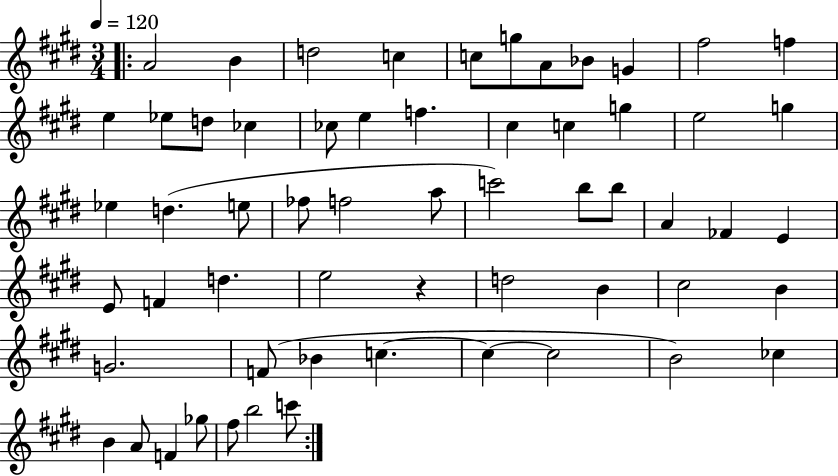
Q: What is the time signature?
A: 3/4